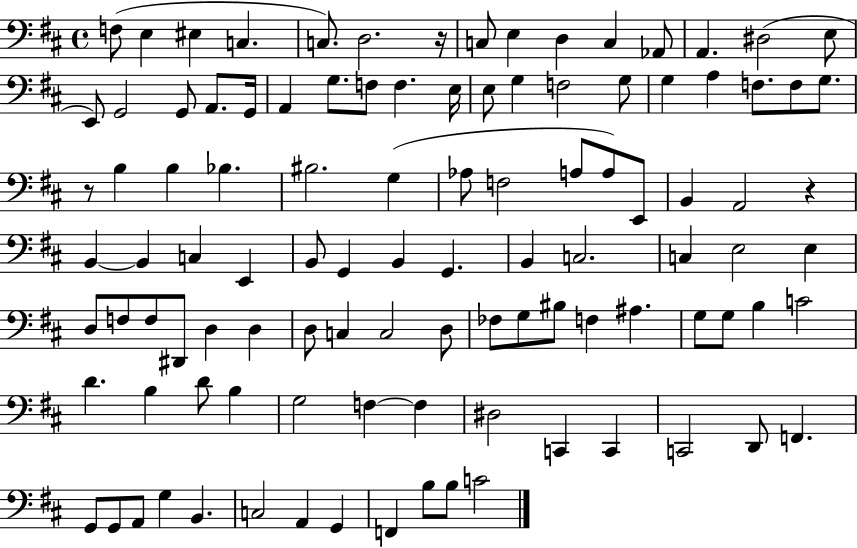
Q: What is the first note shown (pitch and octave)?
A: F3